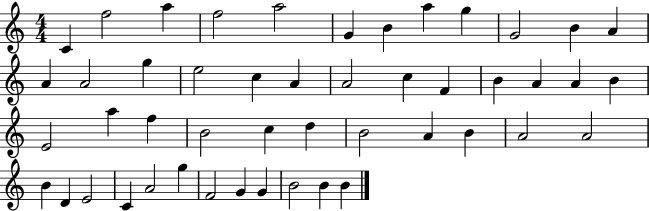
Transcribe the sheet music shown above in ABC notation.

X:1
T:
M:4/4
L:1/8
K:C
C2 f4 a2 | f4 a4 | G2 B2 a2 g2 | G4 B2 A2 |
A2 A4 g2 | e4 c2 A2 | A4 c2 F2 | B2 A2 A2 B2 |
E4 a2 f2 | B4 c2 d2 | B4 A2 B2 | A4 A4 |
B2 D2 E4 | C2 A4 g2 | F4 G2 G2 | B4 B2 B2 |]